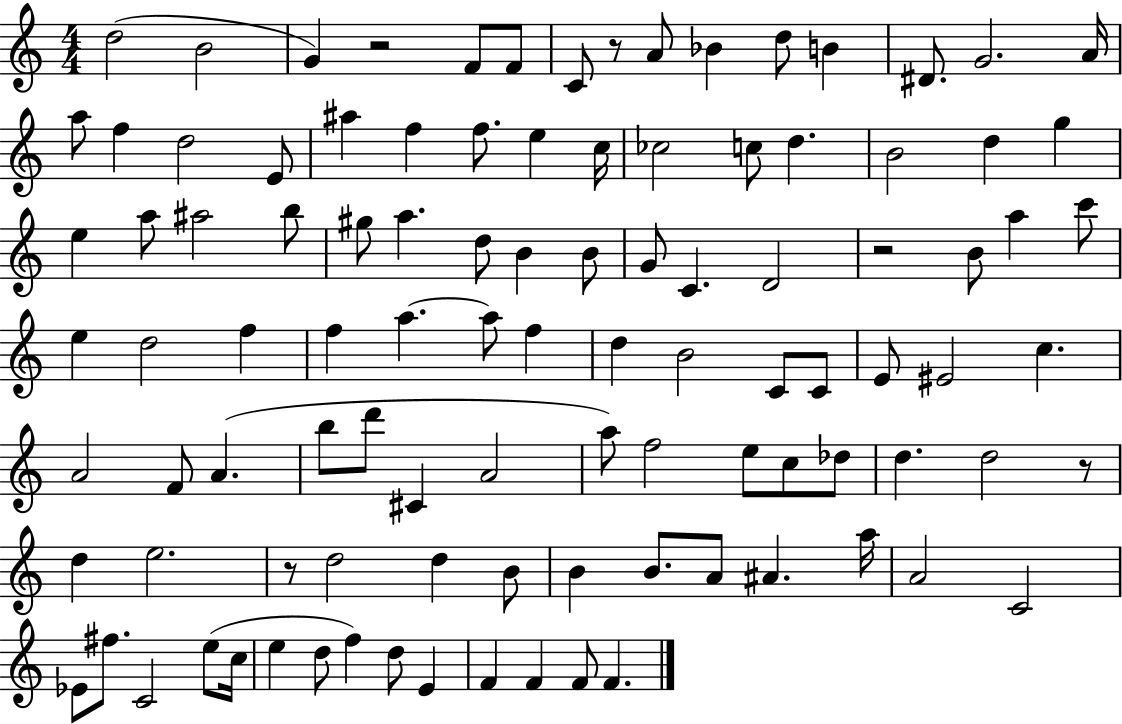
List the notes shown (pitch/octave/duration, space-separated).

D5/h B4/h G4/q R/h F4/e F4/e C4/e R/e A4/e Bb4/q D5/e B4/q D#4/e. G4/h. A4/s A5/e F5/q D5/h E4/e A#5/q F5/q F5/e. E5/q C5/s Cb5/h C5/e D5/q. B4/h D5/q G5/q E5/q A5/e A#5/h B5/e G#5/e A5/q. D5/e B4/q B4/e G4/e C4/q. D4/h R/h B4/e A5/q C6/e E5/q D5/h F5/q F5/q A5/q. A5/e F5/q D5/q B4/h C4/e C4/e E4/e E#4/h C5/q. A4/h F4/e A4/q. B5/e D6/e C#4/q A4/h A5/e F5/h E5/e C5/e Db5/e D5/q. D5/h R/e D5/q E5/h. R/e D5/h D5/q B4/e B4/q B4/e. A4/e A#4/q. A5/s A4/h C4/h Eb4/e F#5/e. C4/h E5/e C5/s E5/q D5/e F5/q D5/e E4/q F4/q F4/q F4/e F4/q.